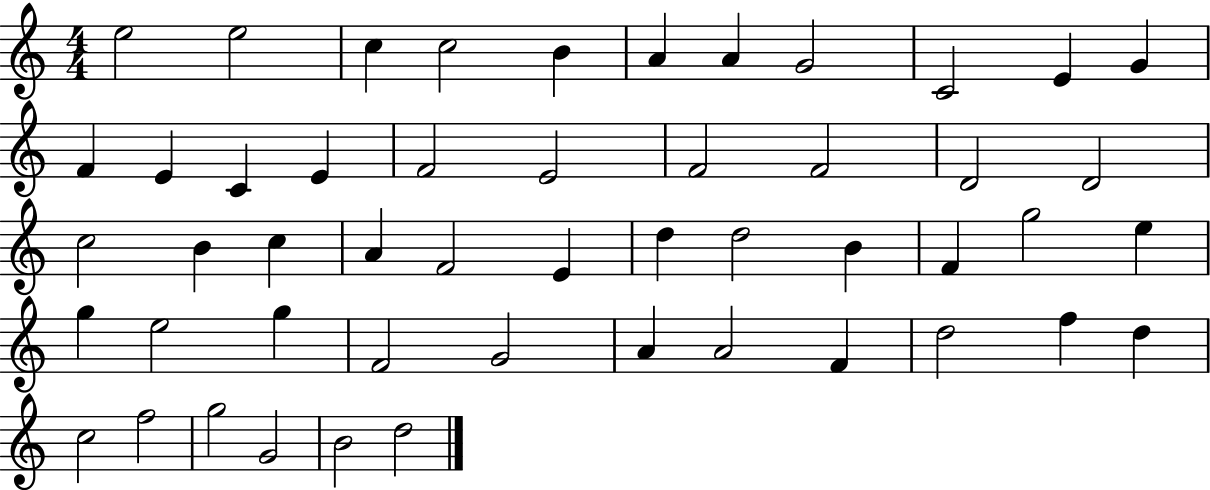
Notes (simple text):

E5/h E5/h C5/q C5/h B4/q A4/q A4/q G4/h C4/h E4/q G4/q F4/q E4/q C4/q E4/q F4/h E4/h F4/h F4/h D4/h D4/h C5/h B4/q C5/q A4/q F4/h E4/q D5/q D5/h B4/q F4/q G5/h E5/q G5/q E5/h G5/q F4/h G4/h A4/q A4/h F4/q D5/h F5/q D5/q C5/h F5/h G5/h G4/h B4/h D5/h